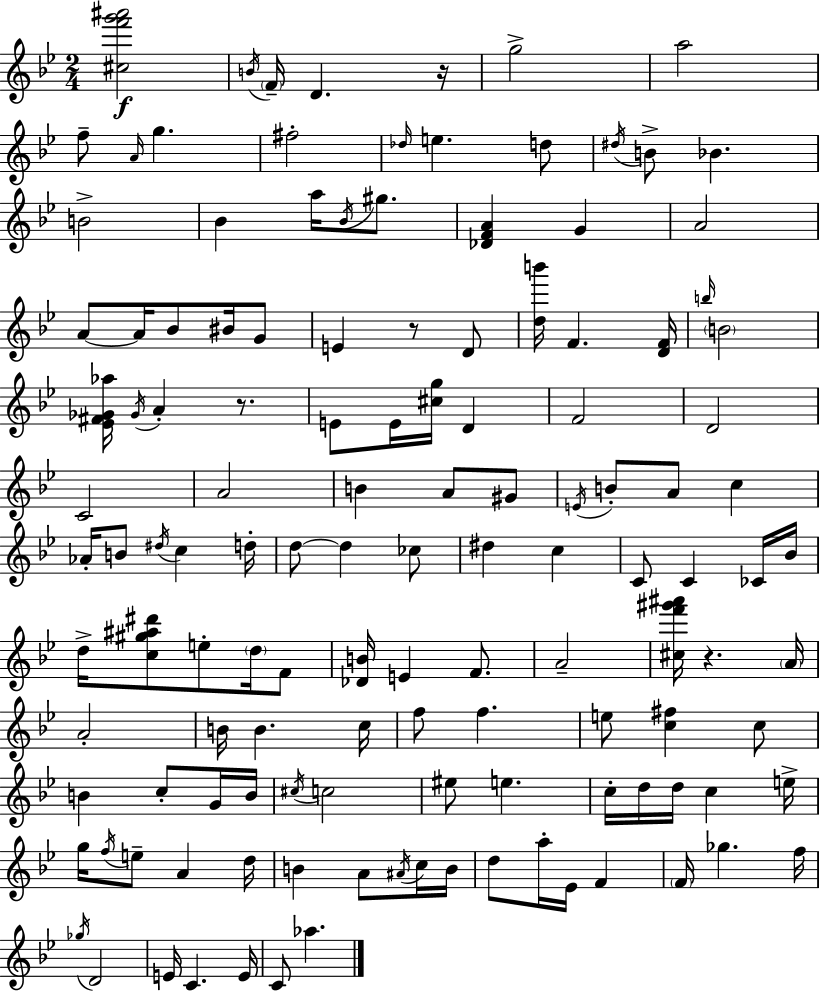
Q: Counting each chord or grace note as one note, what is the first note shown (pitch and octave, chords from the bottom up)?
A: [C#5,F6,G6,A#6]